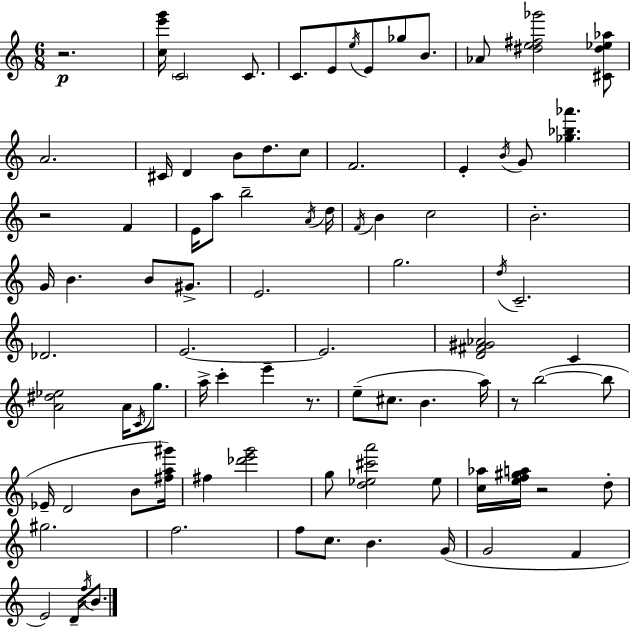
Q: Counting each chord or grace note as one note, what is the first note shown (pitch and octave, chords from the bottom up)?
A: [C5,E6,G6]